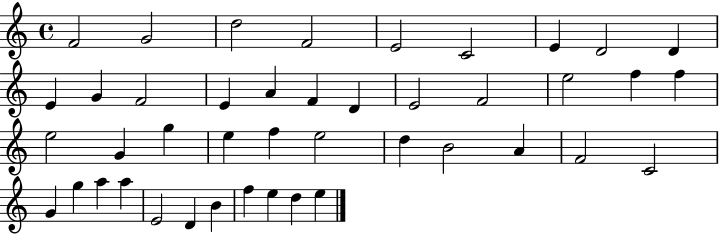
X:1
T:
M:C
L:1/8
K:C
F4 G4 | d4 F4 | E4 C4 | E2 D4 D2 |
E2 G2 F4 | E2 A2 F2 D2 | E4 F4 | e4 f2 f2 |
e4 G2 g2 | e2 f2 e4 | d2 B4 A2 | F4 C4 |
G2 g2 a2 a2 | E4 D2 B2 | f2 e2 d2 e2 |]